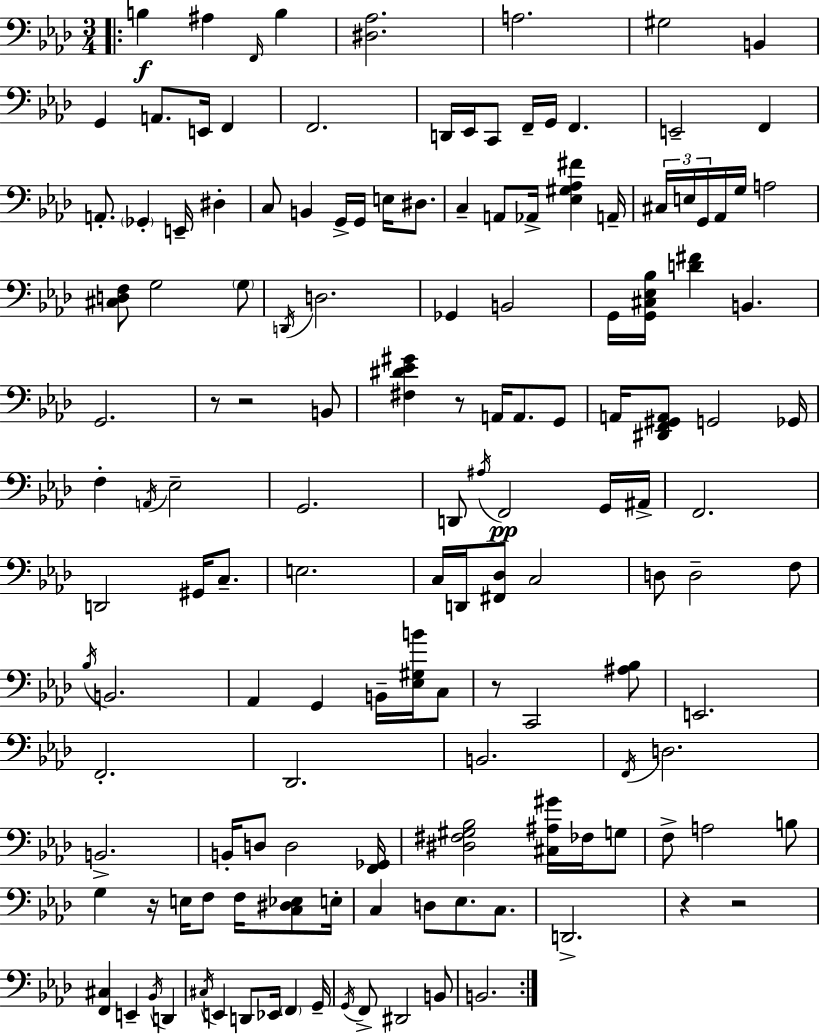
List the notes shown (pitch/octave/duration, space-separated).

B3/q A#3/q {F2/s} B3/q [D#3,Ab3]/h. A3/h. G#3/h B2/q G2/q A2/e. E2/s F2/q F2/h. D2/s Eb2/s C2/e F2/s G2/s F2/q. E2/h F2/q A2/e. Gb2/q E2/s D#3/q C3/e B2/q G2/s G2/s E3/s D#3/e. C3/q A2/e Ab2/s [Eb3,G#3,Ab3,F#4]/q A2/s 3(C#3/s E3/s G2/s) Ab2/s G3/s A3/h [C#3,D3,F3]/e G3/h G3/e {D2/s} D3/h. Gb2/q B2/h G2/s [G2,C#3,Eb3,Bb3]/s [D4,F#4]/q B2/q. G2/h. R/e R/h B2/e [F#3,D#4,Eb4,G#4]/q R/e A2/s A2/e. G2/e A2/s [D#2,F2,G#2,A2]/e G2/h Gb2/s F3/q {A2/s} Eb3/h G2/h. D2/e {A#3/s} F2/h G2/s A#2/s F2/h. D2/h G#2/s C3/e. E3/h. C3/s D2/s [F#2,Db3]/e C3/h D3/e D3/h F3/e {Bb3/s} B2/h. Ab2/q G2/q B2/s [Eb3,G#3,B4]/s C3/e R/e C2/h [A#3,Bb3]/e E2/h. F2/h. Db2/h. B2/h. {F2/s} D3/h. B2/h. B2/s D3/e D3/h [F2,Gb2]/s [D#3,F#3,G#3,Bb3]/h [C#3,A#3,G#4]/s Fb3/s G3/e F3/e A3/h B3/e G3/q R/s E3/s F3/e F3/s [C3,D#3,Eb3]/e E3/s C3/q D3/e Eb3/e. C3/e. D2/h. R/q R/h [F2,C#3]/q E2/q {Bb2/s} D2/q {C#3/s} E2/q D2/e Eb2/s F2/q G2/s {G2/s} F2/e D#2/h B2/e B2/h.